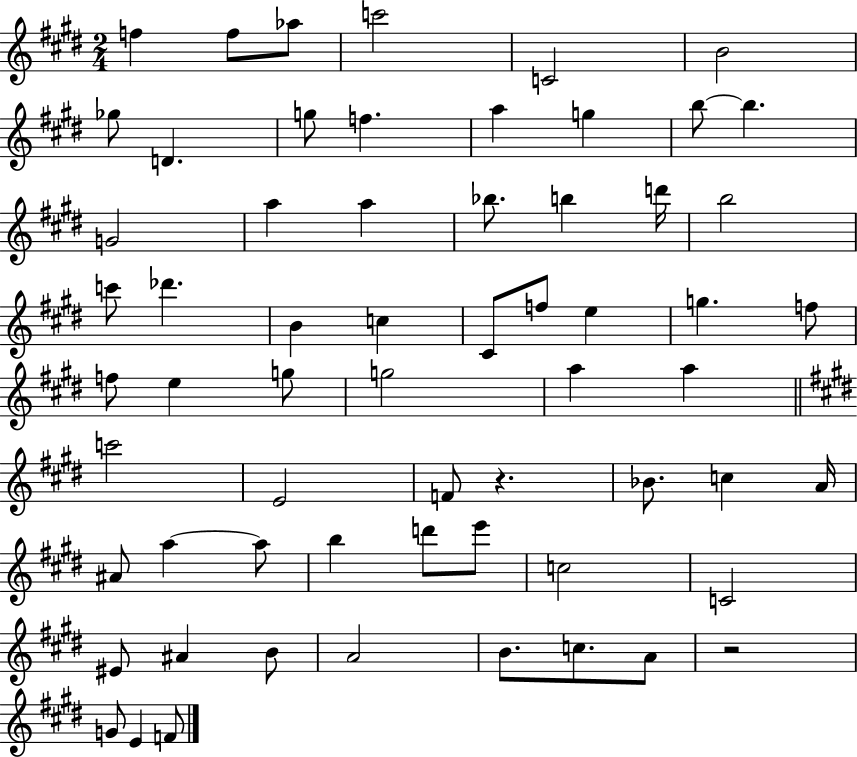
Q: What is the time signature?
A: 2/4